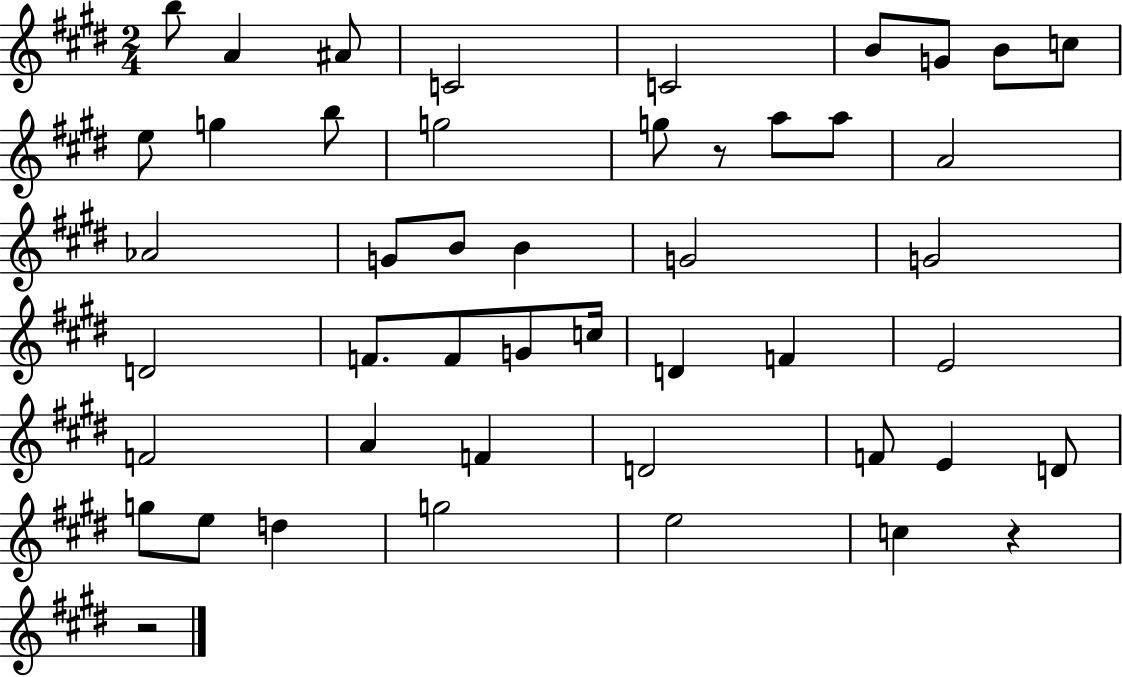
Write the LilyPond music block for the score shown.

{
  \clef treble
  \numericTimeSignature
  \time 2/4
  \key e \major
  b''8 a'4 ais'8 | c'2 | c'2 | b'8 g'8 b'8 c''8 | \break e''8 g''4 b''8 | g''2 | g''8 r8 a''8 a''8 | a'2 | \break aes'2 | g'8 b'8 b'4 | g'2 | g'2 | \break d'2 | f'8. f'8 g'8 c''16 | d'4 f'4 | e'2 | \break f'2 | a'4 f'4 | d'2 | f'8 e'4 d'8 | \break g''8 e''8 d''4 | g''2 | e''2 | c''4 r4 | \break r2 | \bar "|."
}